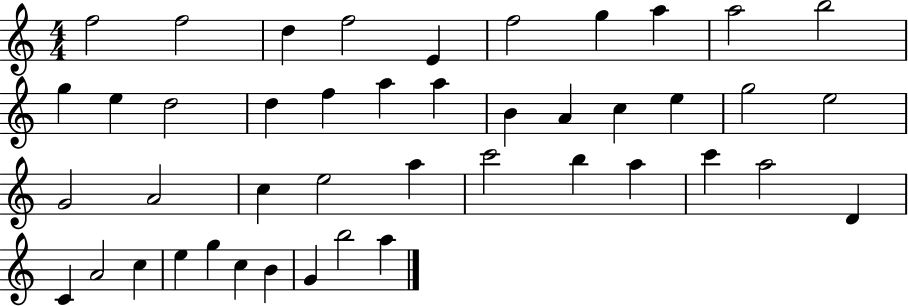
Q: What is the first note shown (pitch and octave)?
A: F5